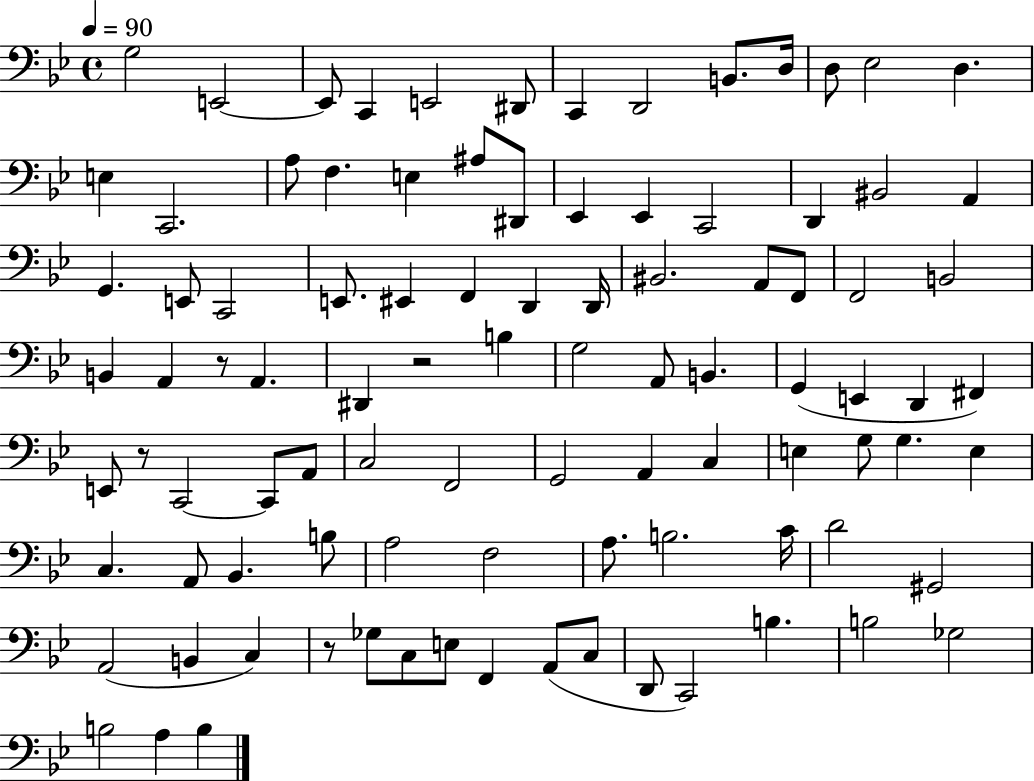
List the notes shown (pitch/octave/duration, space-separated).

G3/h E2/h E2/e C2/q E2/h D#2/e C2/q D2/h B2/e. D3/s D3/e Eb3/h D3/q. E3/q C2/h. A3/e F3/q. E3/q A#3/e D#2/e Eb2/q Eb2/q C2/h D2/q B#2/h A2/q G2/q. E2/e C2/h E2/e. E#2/q F2/q D2/q D2/s B#2/h. A2/e F2/e F2/h B2/h B2/q A2/q R/e A2/q. D#2/q R/h B3/q G3/h A2/e B2/q. G2/q E2/q D2/q F#2/q E2/e R/e C2/h C2/e A2/e C3/h F2/h G2/h A2/q C3/q E3/q G3/e G3/q. E3/q C3/q. A2/e Bb2/q. B3/e A3/h F3/h A3/e. B3/h. C4/s D4/h G#2/h A2/h B2/q C3/q R/e Gb3/e C3/e E3/e F2/q A2/e C3/e D2/e C2/h B3/q. B3/h Gb3/h B3/h A3/q B3/q